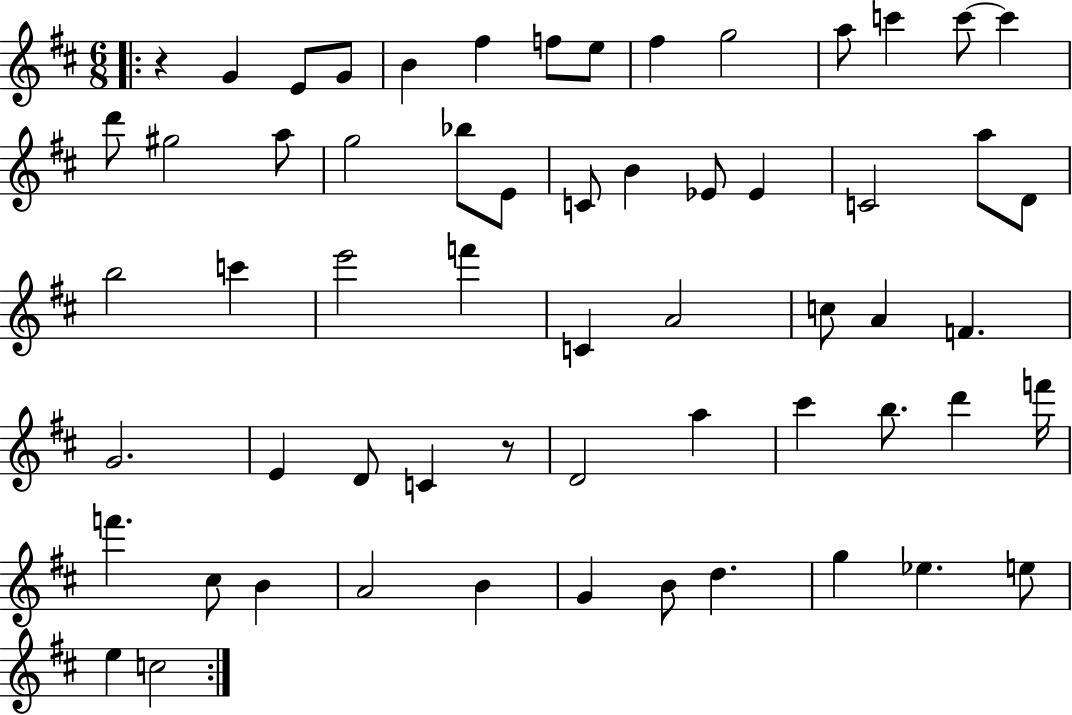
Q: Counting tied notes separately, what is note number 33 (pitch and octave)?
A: C5